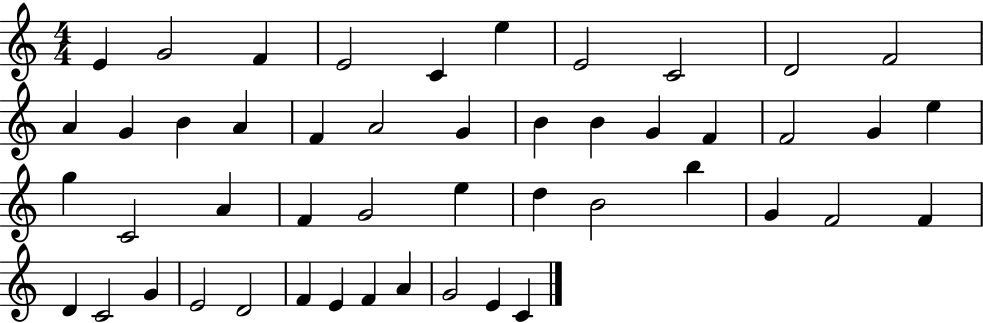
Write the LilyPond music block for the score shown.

{
  \clef treble
  \numericTimeSignature
  \time 4/4
  \key c \major
  e'4 g'2 f'4 | e'2 c'4 e''4 | e'2 c'2 | d'2 f'2 | \break a'4 g'4 b'4 a'4 | f'4 a'2 g'4 | b'4 b'4 g'4 f'4 | f'2 g'4 e''4 | \break g''4 c'2 a'4 | f'4 g'2 e''4 | d''4 b'2 b''4 | g'4 f'2 f'4 | \break d'4 c'2 g'4 | e'2 d'2 | f'4 e'4 f'4 a'4 | g'2 e'4 c'4 | \break \bar "|."
}